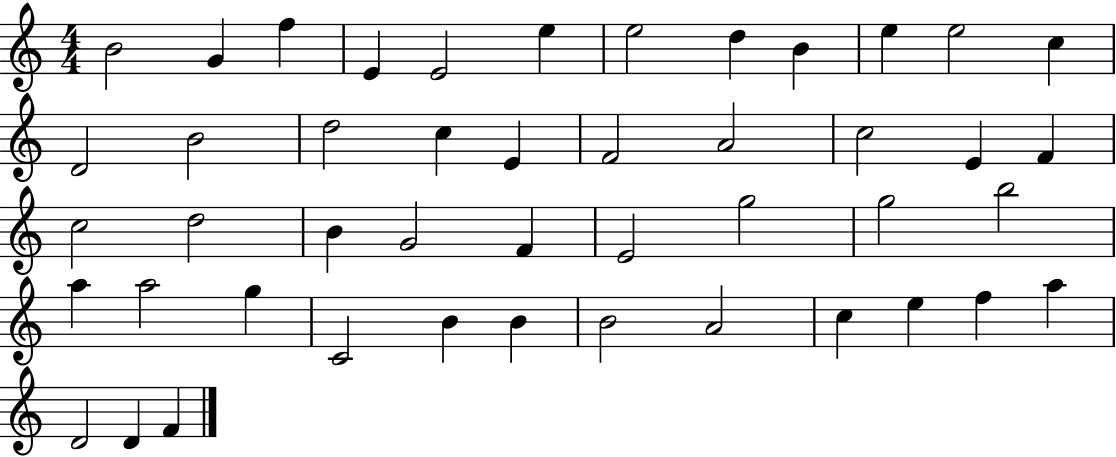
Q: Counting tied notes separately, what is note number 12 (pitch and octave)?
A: C5